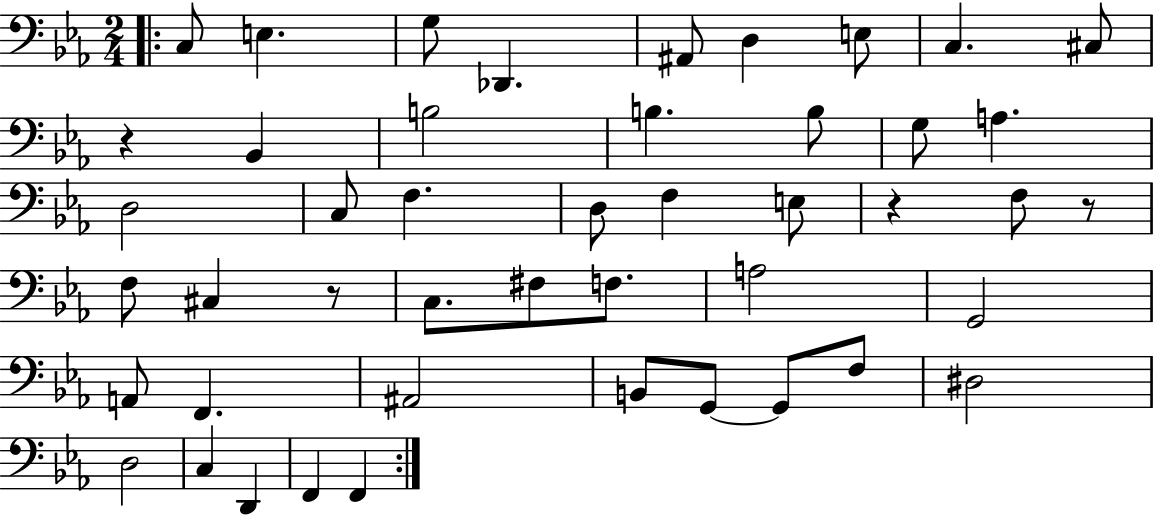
{
  \clef bass
  \numericTimeSignature
  \time 2/4
  \key ees \major
  \repeat volta 2 { \bar ".|:" c8 e4. | g8 des,4. | ais,8 d4 e8 | c4. cis8 | \break r4 bes,4 | b2 | b4. b8 | g8 a4. | \break d2 | c8 f4. | d8 f4 e8 | r4 f8 r8 | \break f8 cis4 r8 | c8. fis8 f8. | a2 | g,2 | \break a,8 f,4. | ais,2 | b,8 g,8~ g,8 f8 | dis2 | \break d2 | c4 d,4 | f,4 f,4 | }
}